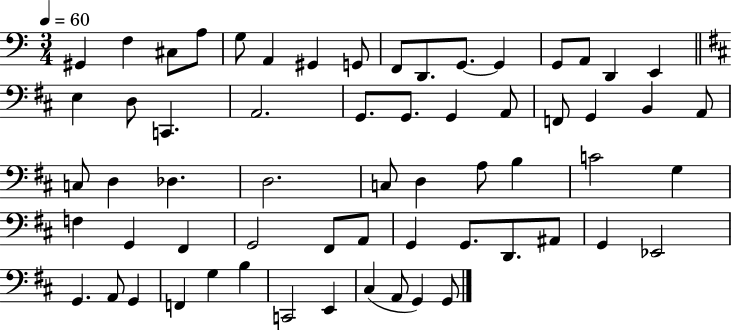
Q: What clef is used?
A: bass